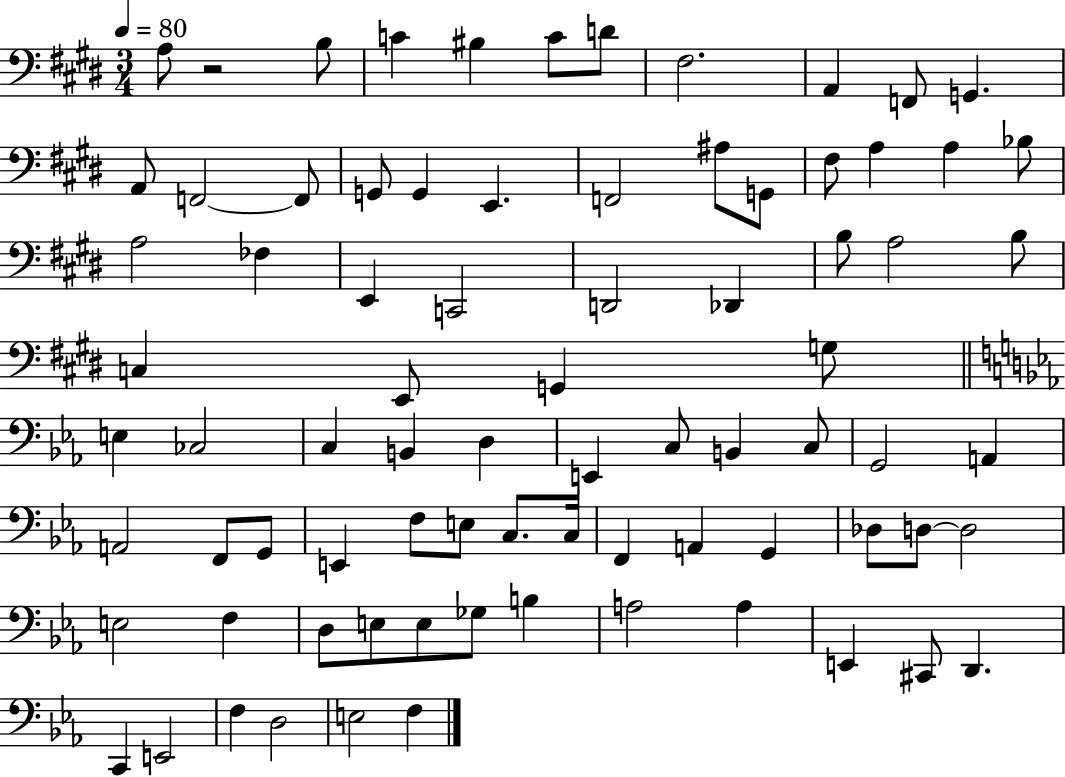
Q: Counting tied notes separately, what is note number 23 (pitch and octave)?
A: Bb3